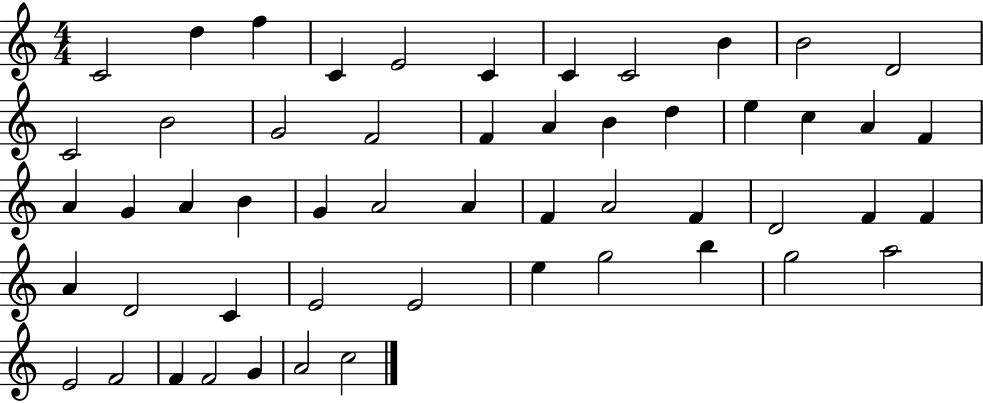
C4/h D5/q F5/q C4/q E4/h C4/q C4/q C4/h B4/q B4/h D4/h C4/h B4/h G4/h F4/h F4/q A4/q B4/q D5/q E5/q C5/q A4/q F4/q A4/q G4/q A4/q B4/q G4/q A4/h A4/q F4/q A4/h F4/q D4/h F4/q F4/q A4/q D4/h C4/q E4/h E4/h E5/q G5/h B5/q G5/h A5/h E4/h F4/h F4/q F4/h G4/q A4/h C5/h